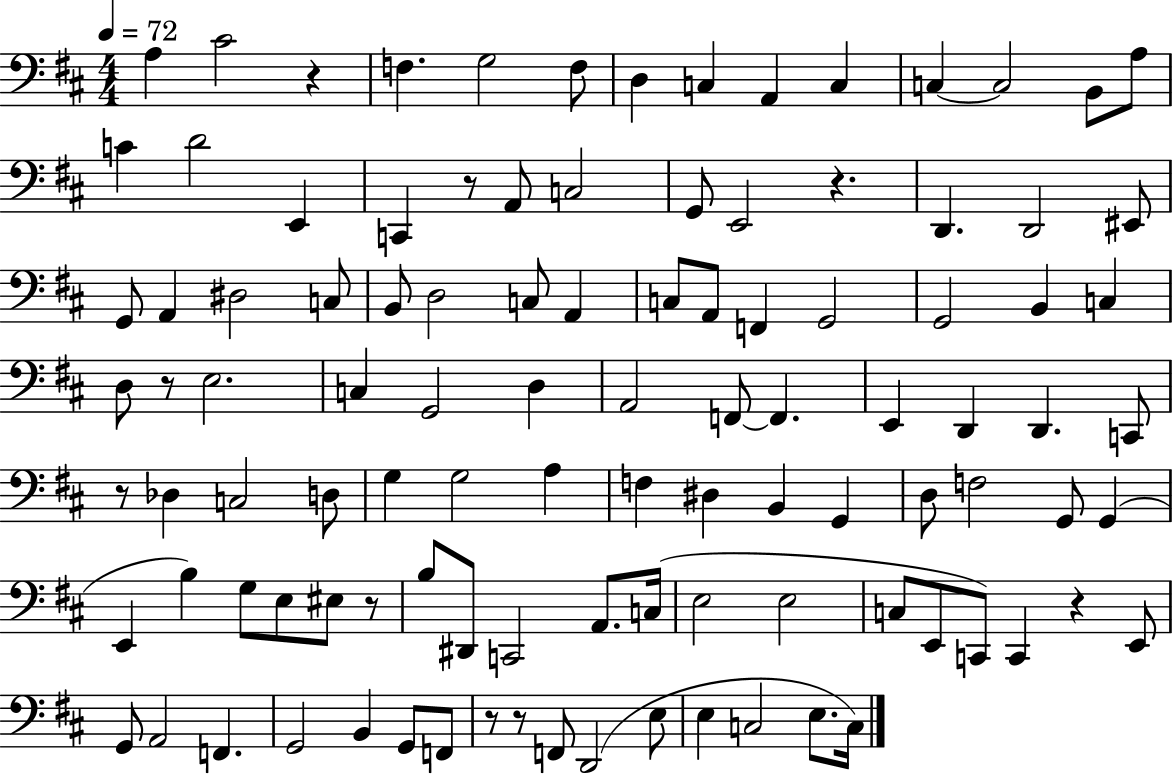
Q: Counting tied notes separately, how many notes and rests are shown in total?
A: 105